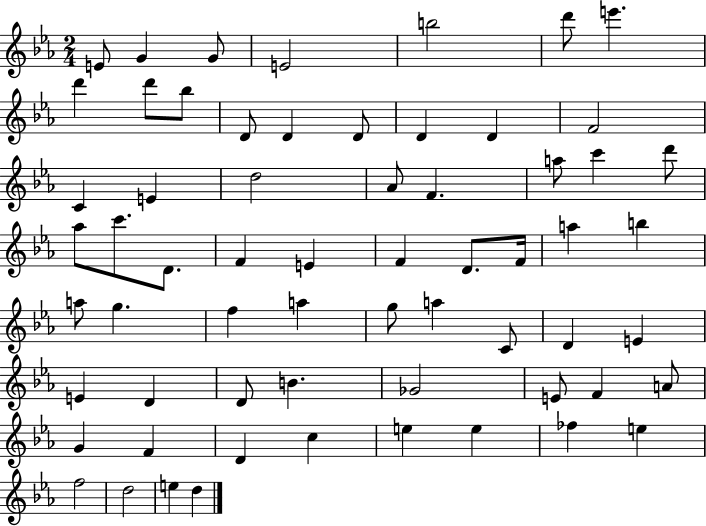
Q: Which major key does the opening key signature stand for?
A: Eb major